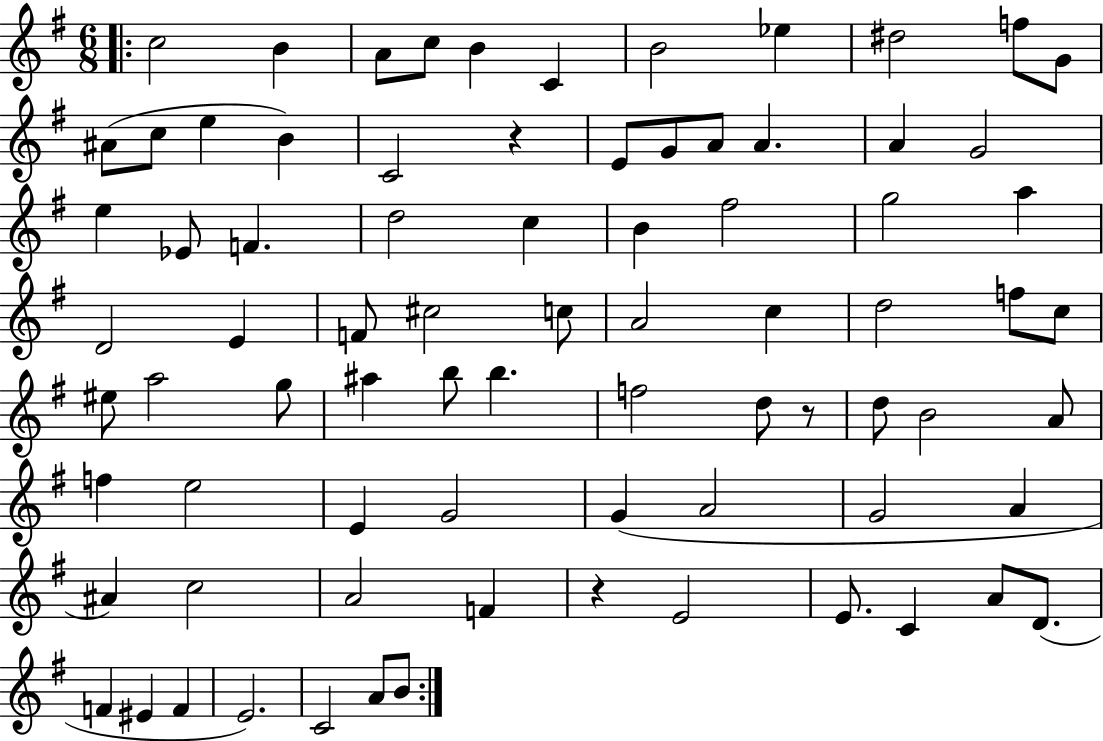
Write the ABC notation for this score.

X:1
T:
M:6/8
L:1/8
K:G
|: c4 B2 | A c B2 C2 | B4 _e2 | ^d4 =f G |
(^A c e2 B2) | C4 z2 | E G A A3 | A2 G4 |
e2 _E =F3 | d4 c2 | B2 f4 | g4 a2 |
D4 E2 | =F ^c4 =c | A4 c2 | d4 =f c |
^e a4 g | ^a2 b b3 | =f4 d z | d B4 A |
=f2 e4 | E2 G4 | (G2 A4 | G4 A2 |
^A2) c4 | A4 =F2 | z2 E4 | E3/2 C2 A (D3/2 |
=F2 ^E2 =F2 | E6) | C4 A B :|